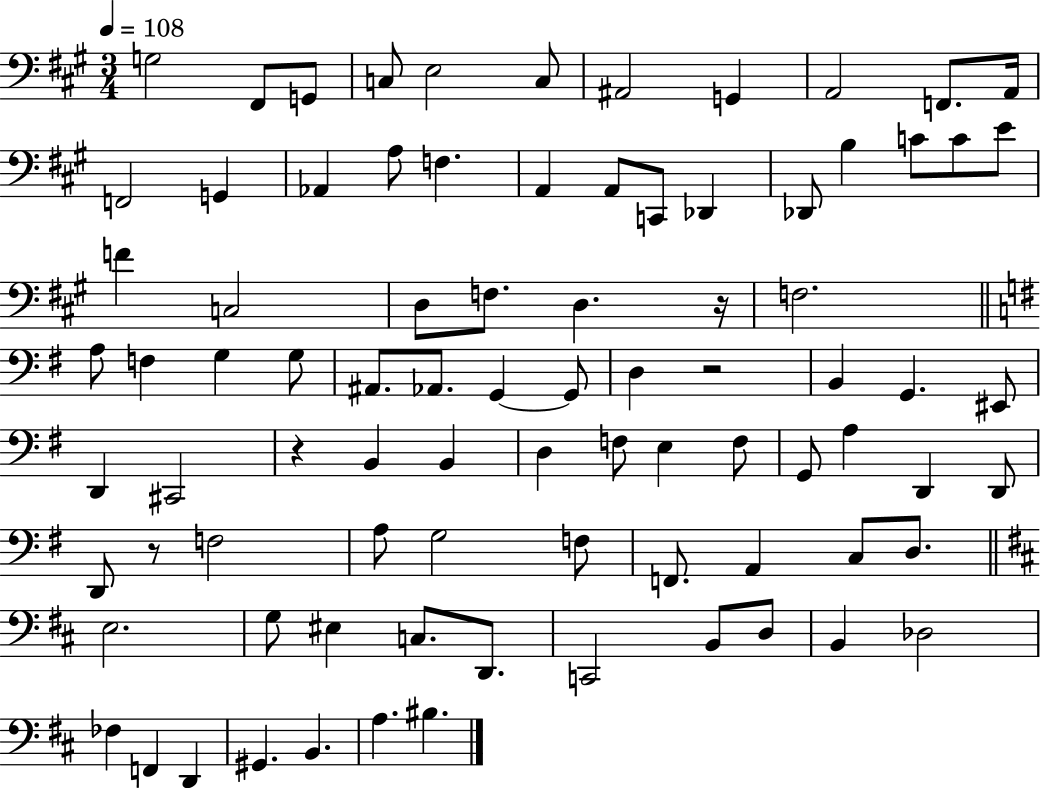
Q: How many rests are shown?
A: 4